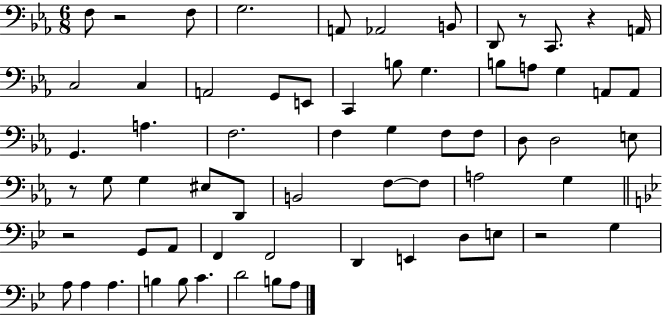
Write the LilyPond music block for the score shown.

{
  \clef bass
  \numericTimeSignature
  \time 6/8
  \key ees \major
  f8 r2 f8 | g2. | a,8 aes,2 b,8 | d,8 r8 c,8. r4 a,16 | \break c2 c4 | a,2 g,8 e,8 | c,4 b8 g4. | b8 a8 g4 a,8 a,8 | \break g,4. a4. | f2. | f4 g4 f8 f8 | d8 d2 e8 | \break r8 g8 g4 eis8 d,8 | b,2 f8~ f8 | a2 g4 | \bar "||" \break \key g \minor r2 g,8 a,8 | f,4 f,2 | d,4 e,4 d8 e8 | r2 g4 | \break a8 a4 a4. | b4 b8 c'4. | d'2 b8 a8 | \bar "|."
}